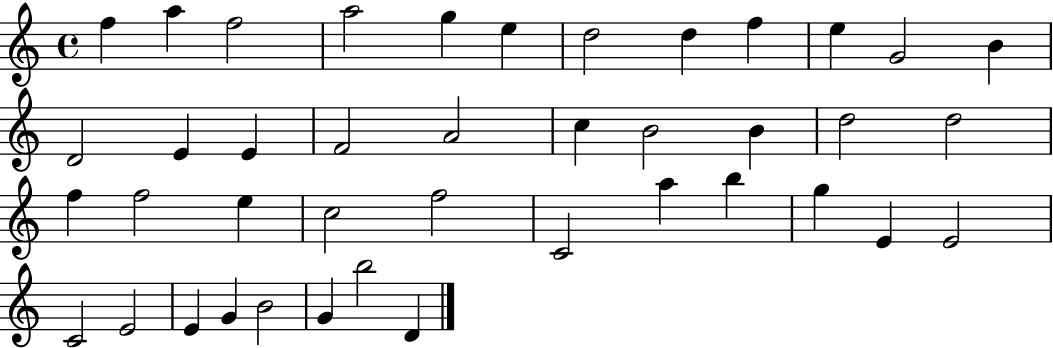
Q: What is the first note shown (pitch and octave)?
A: F5